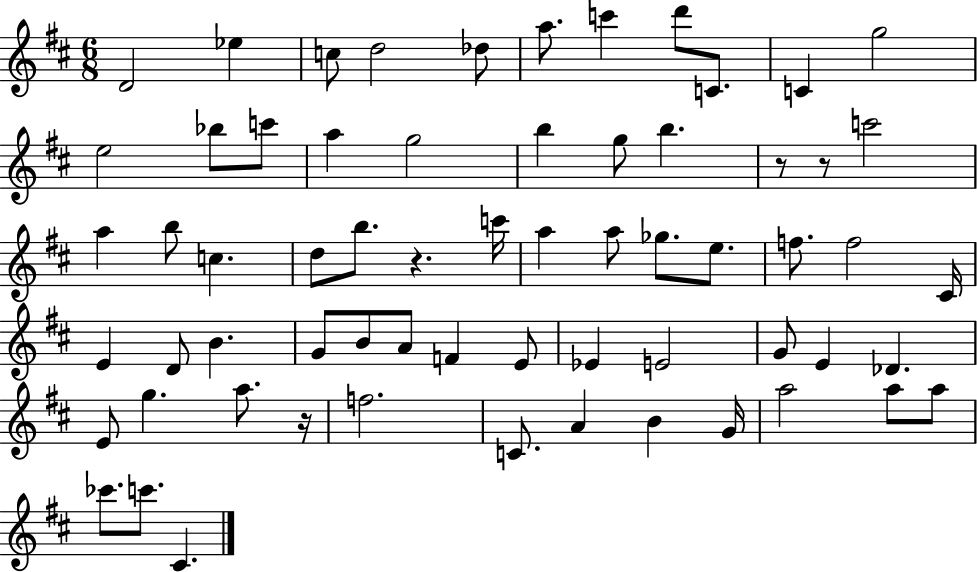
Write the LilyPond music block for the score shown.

{
  \clef treble
  \numericTimeSignature
  \time 6/8
  \key d \major
  d'2 ees''4 | c''8 d''2 des''8 | a''8. c'''4 d'''8 c'8. | c'4 g''2 | \break e''2 bes''8 c'''8 | a''4 g''2 | b''4 g''8 b''4. | r8 r8 c'''2 | \break a''4 b''8 c''4. | d''8 b''8. r4. c'''16 | a''4 a''8 ges''8. e''8. | f''8. f''2 cis'16 | \break e'4 d'8 b'4. | g'8 b'8 a'8 f'4 e'8 | ees'4 e'2 | g'8 e'4 des'4. | \break e'8 g''4. a''8. r16 | f''2. | c'8. a'4 b'4 g'16 | a''2 a''8 a''8 | \break ces'''8. c'''8. cis'4. | \bar "|."
}